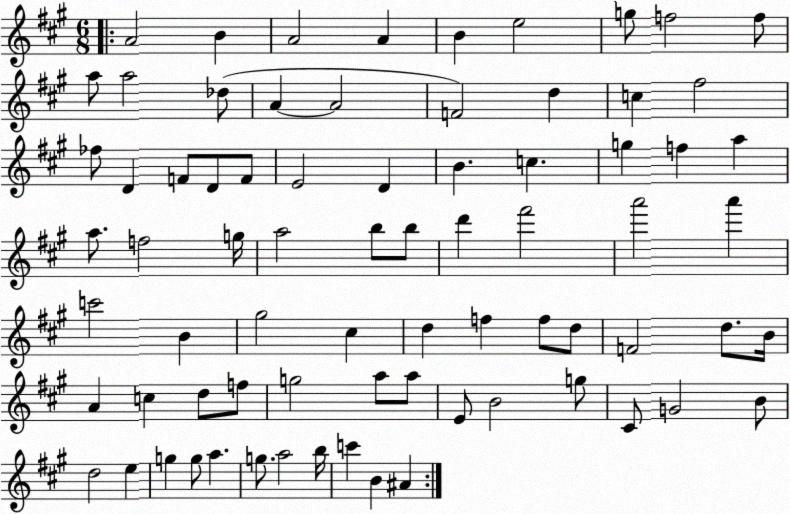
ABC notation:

X:1
T:
M:6/8
L:1/8
K:A
|: A4 B2 | A4 A2 | B2 e4 | =g =f4 =f |
a a4 (_d | A2- A4 | =F4) d2 | =c2 f4 |
_f D2 =F D =F | E4 D2 | B3 =c3 | =g2 =f2 a2 |
a3/2 =f4 =g/2 | a4 b b | d'2 f'4 | a'4 a'2 |
=c'4 B2 | g4 c2 | d2 =f2 =f d | =F4 d3/2 B/2 |
A2 =c2 d =f | =g4 a a | E B4 =g | C =G4 B |
d4 e2 | =g2 =g a3 | =g3/2 a4 b/2 | =c'2 B2 ^A2 :|